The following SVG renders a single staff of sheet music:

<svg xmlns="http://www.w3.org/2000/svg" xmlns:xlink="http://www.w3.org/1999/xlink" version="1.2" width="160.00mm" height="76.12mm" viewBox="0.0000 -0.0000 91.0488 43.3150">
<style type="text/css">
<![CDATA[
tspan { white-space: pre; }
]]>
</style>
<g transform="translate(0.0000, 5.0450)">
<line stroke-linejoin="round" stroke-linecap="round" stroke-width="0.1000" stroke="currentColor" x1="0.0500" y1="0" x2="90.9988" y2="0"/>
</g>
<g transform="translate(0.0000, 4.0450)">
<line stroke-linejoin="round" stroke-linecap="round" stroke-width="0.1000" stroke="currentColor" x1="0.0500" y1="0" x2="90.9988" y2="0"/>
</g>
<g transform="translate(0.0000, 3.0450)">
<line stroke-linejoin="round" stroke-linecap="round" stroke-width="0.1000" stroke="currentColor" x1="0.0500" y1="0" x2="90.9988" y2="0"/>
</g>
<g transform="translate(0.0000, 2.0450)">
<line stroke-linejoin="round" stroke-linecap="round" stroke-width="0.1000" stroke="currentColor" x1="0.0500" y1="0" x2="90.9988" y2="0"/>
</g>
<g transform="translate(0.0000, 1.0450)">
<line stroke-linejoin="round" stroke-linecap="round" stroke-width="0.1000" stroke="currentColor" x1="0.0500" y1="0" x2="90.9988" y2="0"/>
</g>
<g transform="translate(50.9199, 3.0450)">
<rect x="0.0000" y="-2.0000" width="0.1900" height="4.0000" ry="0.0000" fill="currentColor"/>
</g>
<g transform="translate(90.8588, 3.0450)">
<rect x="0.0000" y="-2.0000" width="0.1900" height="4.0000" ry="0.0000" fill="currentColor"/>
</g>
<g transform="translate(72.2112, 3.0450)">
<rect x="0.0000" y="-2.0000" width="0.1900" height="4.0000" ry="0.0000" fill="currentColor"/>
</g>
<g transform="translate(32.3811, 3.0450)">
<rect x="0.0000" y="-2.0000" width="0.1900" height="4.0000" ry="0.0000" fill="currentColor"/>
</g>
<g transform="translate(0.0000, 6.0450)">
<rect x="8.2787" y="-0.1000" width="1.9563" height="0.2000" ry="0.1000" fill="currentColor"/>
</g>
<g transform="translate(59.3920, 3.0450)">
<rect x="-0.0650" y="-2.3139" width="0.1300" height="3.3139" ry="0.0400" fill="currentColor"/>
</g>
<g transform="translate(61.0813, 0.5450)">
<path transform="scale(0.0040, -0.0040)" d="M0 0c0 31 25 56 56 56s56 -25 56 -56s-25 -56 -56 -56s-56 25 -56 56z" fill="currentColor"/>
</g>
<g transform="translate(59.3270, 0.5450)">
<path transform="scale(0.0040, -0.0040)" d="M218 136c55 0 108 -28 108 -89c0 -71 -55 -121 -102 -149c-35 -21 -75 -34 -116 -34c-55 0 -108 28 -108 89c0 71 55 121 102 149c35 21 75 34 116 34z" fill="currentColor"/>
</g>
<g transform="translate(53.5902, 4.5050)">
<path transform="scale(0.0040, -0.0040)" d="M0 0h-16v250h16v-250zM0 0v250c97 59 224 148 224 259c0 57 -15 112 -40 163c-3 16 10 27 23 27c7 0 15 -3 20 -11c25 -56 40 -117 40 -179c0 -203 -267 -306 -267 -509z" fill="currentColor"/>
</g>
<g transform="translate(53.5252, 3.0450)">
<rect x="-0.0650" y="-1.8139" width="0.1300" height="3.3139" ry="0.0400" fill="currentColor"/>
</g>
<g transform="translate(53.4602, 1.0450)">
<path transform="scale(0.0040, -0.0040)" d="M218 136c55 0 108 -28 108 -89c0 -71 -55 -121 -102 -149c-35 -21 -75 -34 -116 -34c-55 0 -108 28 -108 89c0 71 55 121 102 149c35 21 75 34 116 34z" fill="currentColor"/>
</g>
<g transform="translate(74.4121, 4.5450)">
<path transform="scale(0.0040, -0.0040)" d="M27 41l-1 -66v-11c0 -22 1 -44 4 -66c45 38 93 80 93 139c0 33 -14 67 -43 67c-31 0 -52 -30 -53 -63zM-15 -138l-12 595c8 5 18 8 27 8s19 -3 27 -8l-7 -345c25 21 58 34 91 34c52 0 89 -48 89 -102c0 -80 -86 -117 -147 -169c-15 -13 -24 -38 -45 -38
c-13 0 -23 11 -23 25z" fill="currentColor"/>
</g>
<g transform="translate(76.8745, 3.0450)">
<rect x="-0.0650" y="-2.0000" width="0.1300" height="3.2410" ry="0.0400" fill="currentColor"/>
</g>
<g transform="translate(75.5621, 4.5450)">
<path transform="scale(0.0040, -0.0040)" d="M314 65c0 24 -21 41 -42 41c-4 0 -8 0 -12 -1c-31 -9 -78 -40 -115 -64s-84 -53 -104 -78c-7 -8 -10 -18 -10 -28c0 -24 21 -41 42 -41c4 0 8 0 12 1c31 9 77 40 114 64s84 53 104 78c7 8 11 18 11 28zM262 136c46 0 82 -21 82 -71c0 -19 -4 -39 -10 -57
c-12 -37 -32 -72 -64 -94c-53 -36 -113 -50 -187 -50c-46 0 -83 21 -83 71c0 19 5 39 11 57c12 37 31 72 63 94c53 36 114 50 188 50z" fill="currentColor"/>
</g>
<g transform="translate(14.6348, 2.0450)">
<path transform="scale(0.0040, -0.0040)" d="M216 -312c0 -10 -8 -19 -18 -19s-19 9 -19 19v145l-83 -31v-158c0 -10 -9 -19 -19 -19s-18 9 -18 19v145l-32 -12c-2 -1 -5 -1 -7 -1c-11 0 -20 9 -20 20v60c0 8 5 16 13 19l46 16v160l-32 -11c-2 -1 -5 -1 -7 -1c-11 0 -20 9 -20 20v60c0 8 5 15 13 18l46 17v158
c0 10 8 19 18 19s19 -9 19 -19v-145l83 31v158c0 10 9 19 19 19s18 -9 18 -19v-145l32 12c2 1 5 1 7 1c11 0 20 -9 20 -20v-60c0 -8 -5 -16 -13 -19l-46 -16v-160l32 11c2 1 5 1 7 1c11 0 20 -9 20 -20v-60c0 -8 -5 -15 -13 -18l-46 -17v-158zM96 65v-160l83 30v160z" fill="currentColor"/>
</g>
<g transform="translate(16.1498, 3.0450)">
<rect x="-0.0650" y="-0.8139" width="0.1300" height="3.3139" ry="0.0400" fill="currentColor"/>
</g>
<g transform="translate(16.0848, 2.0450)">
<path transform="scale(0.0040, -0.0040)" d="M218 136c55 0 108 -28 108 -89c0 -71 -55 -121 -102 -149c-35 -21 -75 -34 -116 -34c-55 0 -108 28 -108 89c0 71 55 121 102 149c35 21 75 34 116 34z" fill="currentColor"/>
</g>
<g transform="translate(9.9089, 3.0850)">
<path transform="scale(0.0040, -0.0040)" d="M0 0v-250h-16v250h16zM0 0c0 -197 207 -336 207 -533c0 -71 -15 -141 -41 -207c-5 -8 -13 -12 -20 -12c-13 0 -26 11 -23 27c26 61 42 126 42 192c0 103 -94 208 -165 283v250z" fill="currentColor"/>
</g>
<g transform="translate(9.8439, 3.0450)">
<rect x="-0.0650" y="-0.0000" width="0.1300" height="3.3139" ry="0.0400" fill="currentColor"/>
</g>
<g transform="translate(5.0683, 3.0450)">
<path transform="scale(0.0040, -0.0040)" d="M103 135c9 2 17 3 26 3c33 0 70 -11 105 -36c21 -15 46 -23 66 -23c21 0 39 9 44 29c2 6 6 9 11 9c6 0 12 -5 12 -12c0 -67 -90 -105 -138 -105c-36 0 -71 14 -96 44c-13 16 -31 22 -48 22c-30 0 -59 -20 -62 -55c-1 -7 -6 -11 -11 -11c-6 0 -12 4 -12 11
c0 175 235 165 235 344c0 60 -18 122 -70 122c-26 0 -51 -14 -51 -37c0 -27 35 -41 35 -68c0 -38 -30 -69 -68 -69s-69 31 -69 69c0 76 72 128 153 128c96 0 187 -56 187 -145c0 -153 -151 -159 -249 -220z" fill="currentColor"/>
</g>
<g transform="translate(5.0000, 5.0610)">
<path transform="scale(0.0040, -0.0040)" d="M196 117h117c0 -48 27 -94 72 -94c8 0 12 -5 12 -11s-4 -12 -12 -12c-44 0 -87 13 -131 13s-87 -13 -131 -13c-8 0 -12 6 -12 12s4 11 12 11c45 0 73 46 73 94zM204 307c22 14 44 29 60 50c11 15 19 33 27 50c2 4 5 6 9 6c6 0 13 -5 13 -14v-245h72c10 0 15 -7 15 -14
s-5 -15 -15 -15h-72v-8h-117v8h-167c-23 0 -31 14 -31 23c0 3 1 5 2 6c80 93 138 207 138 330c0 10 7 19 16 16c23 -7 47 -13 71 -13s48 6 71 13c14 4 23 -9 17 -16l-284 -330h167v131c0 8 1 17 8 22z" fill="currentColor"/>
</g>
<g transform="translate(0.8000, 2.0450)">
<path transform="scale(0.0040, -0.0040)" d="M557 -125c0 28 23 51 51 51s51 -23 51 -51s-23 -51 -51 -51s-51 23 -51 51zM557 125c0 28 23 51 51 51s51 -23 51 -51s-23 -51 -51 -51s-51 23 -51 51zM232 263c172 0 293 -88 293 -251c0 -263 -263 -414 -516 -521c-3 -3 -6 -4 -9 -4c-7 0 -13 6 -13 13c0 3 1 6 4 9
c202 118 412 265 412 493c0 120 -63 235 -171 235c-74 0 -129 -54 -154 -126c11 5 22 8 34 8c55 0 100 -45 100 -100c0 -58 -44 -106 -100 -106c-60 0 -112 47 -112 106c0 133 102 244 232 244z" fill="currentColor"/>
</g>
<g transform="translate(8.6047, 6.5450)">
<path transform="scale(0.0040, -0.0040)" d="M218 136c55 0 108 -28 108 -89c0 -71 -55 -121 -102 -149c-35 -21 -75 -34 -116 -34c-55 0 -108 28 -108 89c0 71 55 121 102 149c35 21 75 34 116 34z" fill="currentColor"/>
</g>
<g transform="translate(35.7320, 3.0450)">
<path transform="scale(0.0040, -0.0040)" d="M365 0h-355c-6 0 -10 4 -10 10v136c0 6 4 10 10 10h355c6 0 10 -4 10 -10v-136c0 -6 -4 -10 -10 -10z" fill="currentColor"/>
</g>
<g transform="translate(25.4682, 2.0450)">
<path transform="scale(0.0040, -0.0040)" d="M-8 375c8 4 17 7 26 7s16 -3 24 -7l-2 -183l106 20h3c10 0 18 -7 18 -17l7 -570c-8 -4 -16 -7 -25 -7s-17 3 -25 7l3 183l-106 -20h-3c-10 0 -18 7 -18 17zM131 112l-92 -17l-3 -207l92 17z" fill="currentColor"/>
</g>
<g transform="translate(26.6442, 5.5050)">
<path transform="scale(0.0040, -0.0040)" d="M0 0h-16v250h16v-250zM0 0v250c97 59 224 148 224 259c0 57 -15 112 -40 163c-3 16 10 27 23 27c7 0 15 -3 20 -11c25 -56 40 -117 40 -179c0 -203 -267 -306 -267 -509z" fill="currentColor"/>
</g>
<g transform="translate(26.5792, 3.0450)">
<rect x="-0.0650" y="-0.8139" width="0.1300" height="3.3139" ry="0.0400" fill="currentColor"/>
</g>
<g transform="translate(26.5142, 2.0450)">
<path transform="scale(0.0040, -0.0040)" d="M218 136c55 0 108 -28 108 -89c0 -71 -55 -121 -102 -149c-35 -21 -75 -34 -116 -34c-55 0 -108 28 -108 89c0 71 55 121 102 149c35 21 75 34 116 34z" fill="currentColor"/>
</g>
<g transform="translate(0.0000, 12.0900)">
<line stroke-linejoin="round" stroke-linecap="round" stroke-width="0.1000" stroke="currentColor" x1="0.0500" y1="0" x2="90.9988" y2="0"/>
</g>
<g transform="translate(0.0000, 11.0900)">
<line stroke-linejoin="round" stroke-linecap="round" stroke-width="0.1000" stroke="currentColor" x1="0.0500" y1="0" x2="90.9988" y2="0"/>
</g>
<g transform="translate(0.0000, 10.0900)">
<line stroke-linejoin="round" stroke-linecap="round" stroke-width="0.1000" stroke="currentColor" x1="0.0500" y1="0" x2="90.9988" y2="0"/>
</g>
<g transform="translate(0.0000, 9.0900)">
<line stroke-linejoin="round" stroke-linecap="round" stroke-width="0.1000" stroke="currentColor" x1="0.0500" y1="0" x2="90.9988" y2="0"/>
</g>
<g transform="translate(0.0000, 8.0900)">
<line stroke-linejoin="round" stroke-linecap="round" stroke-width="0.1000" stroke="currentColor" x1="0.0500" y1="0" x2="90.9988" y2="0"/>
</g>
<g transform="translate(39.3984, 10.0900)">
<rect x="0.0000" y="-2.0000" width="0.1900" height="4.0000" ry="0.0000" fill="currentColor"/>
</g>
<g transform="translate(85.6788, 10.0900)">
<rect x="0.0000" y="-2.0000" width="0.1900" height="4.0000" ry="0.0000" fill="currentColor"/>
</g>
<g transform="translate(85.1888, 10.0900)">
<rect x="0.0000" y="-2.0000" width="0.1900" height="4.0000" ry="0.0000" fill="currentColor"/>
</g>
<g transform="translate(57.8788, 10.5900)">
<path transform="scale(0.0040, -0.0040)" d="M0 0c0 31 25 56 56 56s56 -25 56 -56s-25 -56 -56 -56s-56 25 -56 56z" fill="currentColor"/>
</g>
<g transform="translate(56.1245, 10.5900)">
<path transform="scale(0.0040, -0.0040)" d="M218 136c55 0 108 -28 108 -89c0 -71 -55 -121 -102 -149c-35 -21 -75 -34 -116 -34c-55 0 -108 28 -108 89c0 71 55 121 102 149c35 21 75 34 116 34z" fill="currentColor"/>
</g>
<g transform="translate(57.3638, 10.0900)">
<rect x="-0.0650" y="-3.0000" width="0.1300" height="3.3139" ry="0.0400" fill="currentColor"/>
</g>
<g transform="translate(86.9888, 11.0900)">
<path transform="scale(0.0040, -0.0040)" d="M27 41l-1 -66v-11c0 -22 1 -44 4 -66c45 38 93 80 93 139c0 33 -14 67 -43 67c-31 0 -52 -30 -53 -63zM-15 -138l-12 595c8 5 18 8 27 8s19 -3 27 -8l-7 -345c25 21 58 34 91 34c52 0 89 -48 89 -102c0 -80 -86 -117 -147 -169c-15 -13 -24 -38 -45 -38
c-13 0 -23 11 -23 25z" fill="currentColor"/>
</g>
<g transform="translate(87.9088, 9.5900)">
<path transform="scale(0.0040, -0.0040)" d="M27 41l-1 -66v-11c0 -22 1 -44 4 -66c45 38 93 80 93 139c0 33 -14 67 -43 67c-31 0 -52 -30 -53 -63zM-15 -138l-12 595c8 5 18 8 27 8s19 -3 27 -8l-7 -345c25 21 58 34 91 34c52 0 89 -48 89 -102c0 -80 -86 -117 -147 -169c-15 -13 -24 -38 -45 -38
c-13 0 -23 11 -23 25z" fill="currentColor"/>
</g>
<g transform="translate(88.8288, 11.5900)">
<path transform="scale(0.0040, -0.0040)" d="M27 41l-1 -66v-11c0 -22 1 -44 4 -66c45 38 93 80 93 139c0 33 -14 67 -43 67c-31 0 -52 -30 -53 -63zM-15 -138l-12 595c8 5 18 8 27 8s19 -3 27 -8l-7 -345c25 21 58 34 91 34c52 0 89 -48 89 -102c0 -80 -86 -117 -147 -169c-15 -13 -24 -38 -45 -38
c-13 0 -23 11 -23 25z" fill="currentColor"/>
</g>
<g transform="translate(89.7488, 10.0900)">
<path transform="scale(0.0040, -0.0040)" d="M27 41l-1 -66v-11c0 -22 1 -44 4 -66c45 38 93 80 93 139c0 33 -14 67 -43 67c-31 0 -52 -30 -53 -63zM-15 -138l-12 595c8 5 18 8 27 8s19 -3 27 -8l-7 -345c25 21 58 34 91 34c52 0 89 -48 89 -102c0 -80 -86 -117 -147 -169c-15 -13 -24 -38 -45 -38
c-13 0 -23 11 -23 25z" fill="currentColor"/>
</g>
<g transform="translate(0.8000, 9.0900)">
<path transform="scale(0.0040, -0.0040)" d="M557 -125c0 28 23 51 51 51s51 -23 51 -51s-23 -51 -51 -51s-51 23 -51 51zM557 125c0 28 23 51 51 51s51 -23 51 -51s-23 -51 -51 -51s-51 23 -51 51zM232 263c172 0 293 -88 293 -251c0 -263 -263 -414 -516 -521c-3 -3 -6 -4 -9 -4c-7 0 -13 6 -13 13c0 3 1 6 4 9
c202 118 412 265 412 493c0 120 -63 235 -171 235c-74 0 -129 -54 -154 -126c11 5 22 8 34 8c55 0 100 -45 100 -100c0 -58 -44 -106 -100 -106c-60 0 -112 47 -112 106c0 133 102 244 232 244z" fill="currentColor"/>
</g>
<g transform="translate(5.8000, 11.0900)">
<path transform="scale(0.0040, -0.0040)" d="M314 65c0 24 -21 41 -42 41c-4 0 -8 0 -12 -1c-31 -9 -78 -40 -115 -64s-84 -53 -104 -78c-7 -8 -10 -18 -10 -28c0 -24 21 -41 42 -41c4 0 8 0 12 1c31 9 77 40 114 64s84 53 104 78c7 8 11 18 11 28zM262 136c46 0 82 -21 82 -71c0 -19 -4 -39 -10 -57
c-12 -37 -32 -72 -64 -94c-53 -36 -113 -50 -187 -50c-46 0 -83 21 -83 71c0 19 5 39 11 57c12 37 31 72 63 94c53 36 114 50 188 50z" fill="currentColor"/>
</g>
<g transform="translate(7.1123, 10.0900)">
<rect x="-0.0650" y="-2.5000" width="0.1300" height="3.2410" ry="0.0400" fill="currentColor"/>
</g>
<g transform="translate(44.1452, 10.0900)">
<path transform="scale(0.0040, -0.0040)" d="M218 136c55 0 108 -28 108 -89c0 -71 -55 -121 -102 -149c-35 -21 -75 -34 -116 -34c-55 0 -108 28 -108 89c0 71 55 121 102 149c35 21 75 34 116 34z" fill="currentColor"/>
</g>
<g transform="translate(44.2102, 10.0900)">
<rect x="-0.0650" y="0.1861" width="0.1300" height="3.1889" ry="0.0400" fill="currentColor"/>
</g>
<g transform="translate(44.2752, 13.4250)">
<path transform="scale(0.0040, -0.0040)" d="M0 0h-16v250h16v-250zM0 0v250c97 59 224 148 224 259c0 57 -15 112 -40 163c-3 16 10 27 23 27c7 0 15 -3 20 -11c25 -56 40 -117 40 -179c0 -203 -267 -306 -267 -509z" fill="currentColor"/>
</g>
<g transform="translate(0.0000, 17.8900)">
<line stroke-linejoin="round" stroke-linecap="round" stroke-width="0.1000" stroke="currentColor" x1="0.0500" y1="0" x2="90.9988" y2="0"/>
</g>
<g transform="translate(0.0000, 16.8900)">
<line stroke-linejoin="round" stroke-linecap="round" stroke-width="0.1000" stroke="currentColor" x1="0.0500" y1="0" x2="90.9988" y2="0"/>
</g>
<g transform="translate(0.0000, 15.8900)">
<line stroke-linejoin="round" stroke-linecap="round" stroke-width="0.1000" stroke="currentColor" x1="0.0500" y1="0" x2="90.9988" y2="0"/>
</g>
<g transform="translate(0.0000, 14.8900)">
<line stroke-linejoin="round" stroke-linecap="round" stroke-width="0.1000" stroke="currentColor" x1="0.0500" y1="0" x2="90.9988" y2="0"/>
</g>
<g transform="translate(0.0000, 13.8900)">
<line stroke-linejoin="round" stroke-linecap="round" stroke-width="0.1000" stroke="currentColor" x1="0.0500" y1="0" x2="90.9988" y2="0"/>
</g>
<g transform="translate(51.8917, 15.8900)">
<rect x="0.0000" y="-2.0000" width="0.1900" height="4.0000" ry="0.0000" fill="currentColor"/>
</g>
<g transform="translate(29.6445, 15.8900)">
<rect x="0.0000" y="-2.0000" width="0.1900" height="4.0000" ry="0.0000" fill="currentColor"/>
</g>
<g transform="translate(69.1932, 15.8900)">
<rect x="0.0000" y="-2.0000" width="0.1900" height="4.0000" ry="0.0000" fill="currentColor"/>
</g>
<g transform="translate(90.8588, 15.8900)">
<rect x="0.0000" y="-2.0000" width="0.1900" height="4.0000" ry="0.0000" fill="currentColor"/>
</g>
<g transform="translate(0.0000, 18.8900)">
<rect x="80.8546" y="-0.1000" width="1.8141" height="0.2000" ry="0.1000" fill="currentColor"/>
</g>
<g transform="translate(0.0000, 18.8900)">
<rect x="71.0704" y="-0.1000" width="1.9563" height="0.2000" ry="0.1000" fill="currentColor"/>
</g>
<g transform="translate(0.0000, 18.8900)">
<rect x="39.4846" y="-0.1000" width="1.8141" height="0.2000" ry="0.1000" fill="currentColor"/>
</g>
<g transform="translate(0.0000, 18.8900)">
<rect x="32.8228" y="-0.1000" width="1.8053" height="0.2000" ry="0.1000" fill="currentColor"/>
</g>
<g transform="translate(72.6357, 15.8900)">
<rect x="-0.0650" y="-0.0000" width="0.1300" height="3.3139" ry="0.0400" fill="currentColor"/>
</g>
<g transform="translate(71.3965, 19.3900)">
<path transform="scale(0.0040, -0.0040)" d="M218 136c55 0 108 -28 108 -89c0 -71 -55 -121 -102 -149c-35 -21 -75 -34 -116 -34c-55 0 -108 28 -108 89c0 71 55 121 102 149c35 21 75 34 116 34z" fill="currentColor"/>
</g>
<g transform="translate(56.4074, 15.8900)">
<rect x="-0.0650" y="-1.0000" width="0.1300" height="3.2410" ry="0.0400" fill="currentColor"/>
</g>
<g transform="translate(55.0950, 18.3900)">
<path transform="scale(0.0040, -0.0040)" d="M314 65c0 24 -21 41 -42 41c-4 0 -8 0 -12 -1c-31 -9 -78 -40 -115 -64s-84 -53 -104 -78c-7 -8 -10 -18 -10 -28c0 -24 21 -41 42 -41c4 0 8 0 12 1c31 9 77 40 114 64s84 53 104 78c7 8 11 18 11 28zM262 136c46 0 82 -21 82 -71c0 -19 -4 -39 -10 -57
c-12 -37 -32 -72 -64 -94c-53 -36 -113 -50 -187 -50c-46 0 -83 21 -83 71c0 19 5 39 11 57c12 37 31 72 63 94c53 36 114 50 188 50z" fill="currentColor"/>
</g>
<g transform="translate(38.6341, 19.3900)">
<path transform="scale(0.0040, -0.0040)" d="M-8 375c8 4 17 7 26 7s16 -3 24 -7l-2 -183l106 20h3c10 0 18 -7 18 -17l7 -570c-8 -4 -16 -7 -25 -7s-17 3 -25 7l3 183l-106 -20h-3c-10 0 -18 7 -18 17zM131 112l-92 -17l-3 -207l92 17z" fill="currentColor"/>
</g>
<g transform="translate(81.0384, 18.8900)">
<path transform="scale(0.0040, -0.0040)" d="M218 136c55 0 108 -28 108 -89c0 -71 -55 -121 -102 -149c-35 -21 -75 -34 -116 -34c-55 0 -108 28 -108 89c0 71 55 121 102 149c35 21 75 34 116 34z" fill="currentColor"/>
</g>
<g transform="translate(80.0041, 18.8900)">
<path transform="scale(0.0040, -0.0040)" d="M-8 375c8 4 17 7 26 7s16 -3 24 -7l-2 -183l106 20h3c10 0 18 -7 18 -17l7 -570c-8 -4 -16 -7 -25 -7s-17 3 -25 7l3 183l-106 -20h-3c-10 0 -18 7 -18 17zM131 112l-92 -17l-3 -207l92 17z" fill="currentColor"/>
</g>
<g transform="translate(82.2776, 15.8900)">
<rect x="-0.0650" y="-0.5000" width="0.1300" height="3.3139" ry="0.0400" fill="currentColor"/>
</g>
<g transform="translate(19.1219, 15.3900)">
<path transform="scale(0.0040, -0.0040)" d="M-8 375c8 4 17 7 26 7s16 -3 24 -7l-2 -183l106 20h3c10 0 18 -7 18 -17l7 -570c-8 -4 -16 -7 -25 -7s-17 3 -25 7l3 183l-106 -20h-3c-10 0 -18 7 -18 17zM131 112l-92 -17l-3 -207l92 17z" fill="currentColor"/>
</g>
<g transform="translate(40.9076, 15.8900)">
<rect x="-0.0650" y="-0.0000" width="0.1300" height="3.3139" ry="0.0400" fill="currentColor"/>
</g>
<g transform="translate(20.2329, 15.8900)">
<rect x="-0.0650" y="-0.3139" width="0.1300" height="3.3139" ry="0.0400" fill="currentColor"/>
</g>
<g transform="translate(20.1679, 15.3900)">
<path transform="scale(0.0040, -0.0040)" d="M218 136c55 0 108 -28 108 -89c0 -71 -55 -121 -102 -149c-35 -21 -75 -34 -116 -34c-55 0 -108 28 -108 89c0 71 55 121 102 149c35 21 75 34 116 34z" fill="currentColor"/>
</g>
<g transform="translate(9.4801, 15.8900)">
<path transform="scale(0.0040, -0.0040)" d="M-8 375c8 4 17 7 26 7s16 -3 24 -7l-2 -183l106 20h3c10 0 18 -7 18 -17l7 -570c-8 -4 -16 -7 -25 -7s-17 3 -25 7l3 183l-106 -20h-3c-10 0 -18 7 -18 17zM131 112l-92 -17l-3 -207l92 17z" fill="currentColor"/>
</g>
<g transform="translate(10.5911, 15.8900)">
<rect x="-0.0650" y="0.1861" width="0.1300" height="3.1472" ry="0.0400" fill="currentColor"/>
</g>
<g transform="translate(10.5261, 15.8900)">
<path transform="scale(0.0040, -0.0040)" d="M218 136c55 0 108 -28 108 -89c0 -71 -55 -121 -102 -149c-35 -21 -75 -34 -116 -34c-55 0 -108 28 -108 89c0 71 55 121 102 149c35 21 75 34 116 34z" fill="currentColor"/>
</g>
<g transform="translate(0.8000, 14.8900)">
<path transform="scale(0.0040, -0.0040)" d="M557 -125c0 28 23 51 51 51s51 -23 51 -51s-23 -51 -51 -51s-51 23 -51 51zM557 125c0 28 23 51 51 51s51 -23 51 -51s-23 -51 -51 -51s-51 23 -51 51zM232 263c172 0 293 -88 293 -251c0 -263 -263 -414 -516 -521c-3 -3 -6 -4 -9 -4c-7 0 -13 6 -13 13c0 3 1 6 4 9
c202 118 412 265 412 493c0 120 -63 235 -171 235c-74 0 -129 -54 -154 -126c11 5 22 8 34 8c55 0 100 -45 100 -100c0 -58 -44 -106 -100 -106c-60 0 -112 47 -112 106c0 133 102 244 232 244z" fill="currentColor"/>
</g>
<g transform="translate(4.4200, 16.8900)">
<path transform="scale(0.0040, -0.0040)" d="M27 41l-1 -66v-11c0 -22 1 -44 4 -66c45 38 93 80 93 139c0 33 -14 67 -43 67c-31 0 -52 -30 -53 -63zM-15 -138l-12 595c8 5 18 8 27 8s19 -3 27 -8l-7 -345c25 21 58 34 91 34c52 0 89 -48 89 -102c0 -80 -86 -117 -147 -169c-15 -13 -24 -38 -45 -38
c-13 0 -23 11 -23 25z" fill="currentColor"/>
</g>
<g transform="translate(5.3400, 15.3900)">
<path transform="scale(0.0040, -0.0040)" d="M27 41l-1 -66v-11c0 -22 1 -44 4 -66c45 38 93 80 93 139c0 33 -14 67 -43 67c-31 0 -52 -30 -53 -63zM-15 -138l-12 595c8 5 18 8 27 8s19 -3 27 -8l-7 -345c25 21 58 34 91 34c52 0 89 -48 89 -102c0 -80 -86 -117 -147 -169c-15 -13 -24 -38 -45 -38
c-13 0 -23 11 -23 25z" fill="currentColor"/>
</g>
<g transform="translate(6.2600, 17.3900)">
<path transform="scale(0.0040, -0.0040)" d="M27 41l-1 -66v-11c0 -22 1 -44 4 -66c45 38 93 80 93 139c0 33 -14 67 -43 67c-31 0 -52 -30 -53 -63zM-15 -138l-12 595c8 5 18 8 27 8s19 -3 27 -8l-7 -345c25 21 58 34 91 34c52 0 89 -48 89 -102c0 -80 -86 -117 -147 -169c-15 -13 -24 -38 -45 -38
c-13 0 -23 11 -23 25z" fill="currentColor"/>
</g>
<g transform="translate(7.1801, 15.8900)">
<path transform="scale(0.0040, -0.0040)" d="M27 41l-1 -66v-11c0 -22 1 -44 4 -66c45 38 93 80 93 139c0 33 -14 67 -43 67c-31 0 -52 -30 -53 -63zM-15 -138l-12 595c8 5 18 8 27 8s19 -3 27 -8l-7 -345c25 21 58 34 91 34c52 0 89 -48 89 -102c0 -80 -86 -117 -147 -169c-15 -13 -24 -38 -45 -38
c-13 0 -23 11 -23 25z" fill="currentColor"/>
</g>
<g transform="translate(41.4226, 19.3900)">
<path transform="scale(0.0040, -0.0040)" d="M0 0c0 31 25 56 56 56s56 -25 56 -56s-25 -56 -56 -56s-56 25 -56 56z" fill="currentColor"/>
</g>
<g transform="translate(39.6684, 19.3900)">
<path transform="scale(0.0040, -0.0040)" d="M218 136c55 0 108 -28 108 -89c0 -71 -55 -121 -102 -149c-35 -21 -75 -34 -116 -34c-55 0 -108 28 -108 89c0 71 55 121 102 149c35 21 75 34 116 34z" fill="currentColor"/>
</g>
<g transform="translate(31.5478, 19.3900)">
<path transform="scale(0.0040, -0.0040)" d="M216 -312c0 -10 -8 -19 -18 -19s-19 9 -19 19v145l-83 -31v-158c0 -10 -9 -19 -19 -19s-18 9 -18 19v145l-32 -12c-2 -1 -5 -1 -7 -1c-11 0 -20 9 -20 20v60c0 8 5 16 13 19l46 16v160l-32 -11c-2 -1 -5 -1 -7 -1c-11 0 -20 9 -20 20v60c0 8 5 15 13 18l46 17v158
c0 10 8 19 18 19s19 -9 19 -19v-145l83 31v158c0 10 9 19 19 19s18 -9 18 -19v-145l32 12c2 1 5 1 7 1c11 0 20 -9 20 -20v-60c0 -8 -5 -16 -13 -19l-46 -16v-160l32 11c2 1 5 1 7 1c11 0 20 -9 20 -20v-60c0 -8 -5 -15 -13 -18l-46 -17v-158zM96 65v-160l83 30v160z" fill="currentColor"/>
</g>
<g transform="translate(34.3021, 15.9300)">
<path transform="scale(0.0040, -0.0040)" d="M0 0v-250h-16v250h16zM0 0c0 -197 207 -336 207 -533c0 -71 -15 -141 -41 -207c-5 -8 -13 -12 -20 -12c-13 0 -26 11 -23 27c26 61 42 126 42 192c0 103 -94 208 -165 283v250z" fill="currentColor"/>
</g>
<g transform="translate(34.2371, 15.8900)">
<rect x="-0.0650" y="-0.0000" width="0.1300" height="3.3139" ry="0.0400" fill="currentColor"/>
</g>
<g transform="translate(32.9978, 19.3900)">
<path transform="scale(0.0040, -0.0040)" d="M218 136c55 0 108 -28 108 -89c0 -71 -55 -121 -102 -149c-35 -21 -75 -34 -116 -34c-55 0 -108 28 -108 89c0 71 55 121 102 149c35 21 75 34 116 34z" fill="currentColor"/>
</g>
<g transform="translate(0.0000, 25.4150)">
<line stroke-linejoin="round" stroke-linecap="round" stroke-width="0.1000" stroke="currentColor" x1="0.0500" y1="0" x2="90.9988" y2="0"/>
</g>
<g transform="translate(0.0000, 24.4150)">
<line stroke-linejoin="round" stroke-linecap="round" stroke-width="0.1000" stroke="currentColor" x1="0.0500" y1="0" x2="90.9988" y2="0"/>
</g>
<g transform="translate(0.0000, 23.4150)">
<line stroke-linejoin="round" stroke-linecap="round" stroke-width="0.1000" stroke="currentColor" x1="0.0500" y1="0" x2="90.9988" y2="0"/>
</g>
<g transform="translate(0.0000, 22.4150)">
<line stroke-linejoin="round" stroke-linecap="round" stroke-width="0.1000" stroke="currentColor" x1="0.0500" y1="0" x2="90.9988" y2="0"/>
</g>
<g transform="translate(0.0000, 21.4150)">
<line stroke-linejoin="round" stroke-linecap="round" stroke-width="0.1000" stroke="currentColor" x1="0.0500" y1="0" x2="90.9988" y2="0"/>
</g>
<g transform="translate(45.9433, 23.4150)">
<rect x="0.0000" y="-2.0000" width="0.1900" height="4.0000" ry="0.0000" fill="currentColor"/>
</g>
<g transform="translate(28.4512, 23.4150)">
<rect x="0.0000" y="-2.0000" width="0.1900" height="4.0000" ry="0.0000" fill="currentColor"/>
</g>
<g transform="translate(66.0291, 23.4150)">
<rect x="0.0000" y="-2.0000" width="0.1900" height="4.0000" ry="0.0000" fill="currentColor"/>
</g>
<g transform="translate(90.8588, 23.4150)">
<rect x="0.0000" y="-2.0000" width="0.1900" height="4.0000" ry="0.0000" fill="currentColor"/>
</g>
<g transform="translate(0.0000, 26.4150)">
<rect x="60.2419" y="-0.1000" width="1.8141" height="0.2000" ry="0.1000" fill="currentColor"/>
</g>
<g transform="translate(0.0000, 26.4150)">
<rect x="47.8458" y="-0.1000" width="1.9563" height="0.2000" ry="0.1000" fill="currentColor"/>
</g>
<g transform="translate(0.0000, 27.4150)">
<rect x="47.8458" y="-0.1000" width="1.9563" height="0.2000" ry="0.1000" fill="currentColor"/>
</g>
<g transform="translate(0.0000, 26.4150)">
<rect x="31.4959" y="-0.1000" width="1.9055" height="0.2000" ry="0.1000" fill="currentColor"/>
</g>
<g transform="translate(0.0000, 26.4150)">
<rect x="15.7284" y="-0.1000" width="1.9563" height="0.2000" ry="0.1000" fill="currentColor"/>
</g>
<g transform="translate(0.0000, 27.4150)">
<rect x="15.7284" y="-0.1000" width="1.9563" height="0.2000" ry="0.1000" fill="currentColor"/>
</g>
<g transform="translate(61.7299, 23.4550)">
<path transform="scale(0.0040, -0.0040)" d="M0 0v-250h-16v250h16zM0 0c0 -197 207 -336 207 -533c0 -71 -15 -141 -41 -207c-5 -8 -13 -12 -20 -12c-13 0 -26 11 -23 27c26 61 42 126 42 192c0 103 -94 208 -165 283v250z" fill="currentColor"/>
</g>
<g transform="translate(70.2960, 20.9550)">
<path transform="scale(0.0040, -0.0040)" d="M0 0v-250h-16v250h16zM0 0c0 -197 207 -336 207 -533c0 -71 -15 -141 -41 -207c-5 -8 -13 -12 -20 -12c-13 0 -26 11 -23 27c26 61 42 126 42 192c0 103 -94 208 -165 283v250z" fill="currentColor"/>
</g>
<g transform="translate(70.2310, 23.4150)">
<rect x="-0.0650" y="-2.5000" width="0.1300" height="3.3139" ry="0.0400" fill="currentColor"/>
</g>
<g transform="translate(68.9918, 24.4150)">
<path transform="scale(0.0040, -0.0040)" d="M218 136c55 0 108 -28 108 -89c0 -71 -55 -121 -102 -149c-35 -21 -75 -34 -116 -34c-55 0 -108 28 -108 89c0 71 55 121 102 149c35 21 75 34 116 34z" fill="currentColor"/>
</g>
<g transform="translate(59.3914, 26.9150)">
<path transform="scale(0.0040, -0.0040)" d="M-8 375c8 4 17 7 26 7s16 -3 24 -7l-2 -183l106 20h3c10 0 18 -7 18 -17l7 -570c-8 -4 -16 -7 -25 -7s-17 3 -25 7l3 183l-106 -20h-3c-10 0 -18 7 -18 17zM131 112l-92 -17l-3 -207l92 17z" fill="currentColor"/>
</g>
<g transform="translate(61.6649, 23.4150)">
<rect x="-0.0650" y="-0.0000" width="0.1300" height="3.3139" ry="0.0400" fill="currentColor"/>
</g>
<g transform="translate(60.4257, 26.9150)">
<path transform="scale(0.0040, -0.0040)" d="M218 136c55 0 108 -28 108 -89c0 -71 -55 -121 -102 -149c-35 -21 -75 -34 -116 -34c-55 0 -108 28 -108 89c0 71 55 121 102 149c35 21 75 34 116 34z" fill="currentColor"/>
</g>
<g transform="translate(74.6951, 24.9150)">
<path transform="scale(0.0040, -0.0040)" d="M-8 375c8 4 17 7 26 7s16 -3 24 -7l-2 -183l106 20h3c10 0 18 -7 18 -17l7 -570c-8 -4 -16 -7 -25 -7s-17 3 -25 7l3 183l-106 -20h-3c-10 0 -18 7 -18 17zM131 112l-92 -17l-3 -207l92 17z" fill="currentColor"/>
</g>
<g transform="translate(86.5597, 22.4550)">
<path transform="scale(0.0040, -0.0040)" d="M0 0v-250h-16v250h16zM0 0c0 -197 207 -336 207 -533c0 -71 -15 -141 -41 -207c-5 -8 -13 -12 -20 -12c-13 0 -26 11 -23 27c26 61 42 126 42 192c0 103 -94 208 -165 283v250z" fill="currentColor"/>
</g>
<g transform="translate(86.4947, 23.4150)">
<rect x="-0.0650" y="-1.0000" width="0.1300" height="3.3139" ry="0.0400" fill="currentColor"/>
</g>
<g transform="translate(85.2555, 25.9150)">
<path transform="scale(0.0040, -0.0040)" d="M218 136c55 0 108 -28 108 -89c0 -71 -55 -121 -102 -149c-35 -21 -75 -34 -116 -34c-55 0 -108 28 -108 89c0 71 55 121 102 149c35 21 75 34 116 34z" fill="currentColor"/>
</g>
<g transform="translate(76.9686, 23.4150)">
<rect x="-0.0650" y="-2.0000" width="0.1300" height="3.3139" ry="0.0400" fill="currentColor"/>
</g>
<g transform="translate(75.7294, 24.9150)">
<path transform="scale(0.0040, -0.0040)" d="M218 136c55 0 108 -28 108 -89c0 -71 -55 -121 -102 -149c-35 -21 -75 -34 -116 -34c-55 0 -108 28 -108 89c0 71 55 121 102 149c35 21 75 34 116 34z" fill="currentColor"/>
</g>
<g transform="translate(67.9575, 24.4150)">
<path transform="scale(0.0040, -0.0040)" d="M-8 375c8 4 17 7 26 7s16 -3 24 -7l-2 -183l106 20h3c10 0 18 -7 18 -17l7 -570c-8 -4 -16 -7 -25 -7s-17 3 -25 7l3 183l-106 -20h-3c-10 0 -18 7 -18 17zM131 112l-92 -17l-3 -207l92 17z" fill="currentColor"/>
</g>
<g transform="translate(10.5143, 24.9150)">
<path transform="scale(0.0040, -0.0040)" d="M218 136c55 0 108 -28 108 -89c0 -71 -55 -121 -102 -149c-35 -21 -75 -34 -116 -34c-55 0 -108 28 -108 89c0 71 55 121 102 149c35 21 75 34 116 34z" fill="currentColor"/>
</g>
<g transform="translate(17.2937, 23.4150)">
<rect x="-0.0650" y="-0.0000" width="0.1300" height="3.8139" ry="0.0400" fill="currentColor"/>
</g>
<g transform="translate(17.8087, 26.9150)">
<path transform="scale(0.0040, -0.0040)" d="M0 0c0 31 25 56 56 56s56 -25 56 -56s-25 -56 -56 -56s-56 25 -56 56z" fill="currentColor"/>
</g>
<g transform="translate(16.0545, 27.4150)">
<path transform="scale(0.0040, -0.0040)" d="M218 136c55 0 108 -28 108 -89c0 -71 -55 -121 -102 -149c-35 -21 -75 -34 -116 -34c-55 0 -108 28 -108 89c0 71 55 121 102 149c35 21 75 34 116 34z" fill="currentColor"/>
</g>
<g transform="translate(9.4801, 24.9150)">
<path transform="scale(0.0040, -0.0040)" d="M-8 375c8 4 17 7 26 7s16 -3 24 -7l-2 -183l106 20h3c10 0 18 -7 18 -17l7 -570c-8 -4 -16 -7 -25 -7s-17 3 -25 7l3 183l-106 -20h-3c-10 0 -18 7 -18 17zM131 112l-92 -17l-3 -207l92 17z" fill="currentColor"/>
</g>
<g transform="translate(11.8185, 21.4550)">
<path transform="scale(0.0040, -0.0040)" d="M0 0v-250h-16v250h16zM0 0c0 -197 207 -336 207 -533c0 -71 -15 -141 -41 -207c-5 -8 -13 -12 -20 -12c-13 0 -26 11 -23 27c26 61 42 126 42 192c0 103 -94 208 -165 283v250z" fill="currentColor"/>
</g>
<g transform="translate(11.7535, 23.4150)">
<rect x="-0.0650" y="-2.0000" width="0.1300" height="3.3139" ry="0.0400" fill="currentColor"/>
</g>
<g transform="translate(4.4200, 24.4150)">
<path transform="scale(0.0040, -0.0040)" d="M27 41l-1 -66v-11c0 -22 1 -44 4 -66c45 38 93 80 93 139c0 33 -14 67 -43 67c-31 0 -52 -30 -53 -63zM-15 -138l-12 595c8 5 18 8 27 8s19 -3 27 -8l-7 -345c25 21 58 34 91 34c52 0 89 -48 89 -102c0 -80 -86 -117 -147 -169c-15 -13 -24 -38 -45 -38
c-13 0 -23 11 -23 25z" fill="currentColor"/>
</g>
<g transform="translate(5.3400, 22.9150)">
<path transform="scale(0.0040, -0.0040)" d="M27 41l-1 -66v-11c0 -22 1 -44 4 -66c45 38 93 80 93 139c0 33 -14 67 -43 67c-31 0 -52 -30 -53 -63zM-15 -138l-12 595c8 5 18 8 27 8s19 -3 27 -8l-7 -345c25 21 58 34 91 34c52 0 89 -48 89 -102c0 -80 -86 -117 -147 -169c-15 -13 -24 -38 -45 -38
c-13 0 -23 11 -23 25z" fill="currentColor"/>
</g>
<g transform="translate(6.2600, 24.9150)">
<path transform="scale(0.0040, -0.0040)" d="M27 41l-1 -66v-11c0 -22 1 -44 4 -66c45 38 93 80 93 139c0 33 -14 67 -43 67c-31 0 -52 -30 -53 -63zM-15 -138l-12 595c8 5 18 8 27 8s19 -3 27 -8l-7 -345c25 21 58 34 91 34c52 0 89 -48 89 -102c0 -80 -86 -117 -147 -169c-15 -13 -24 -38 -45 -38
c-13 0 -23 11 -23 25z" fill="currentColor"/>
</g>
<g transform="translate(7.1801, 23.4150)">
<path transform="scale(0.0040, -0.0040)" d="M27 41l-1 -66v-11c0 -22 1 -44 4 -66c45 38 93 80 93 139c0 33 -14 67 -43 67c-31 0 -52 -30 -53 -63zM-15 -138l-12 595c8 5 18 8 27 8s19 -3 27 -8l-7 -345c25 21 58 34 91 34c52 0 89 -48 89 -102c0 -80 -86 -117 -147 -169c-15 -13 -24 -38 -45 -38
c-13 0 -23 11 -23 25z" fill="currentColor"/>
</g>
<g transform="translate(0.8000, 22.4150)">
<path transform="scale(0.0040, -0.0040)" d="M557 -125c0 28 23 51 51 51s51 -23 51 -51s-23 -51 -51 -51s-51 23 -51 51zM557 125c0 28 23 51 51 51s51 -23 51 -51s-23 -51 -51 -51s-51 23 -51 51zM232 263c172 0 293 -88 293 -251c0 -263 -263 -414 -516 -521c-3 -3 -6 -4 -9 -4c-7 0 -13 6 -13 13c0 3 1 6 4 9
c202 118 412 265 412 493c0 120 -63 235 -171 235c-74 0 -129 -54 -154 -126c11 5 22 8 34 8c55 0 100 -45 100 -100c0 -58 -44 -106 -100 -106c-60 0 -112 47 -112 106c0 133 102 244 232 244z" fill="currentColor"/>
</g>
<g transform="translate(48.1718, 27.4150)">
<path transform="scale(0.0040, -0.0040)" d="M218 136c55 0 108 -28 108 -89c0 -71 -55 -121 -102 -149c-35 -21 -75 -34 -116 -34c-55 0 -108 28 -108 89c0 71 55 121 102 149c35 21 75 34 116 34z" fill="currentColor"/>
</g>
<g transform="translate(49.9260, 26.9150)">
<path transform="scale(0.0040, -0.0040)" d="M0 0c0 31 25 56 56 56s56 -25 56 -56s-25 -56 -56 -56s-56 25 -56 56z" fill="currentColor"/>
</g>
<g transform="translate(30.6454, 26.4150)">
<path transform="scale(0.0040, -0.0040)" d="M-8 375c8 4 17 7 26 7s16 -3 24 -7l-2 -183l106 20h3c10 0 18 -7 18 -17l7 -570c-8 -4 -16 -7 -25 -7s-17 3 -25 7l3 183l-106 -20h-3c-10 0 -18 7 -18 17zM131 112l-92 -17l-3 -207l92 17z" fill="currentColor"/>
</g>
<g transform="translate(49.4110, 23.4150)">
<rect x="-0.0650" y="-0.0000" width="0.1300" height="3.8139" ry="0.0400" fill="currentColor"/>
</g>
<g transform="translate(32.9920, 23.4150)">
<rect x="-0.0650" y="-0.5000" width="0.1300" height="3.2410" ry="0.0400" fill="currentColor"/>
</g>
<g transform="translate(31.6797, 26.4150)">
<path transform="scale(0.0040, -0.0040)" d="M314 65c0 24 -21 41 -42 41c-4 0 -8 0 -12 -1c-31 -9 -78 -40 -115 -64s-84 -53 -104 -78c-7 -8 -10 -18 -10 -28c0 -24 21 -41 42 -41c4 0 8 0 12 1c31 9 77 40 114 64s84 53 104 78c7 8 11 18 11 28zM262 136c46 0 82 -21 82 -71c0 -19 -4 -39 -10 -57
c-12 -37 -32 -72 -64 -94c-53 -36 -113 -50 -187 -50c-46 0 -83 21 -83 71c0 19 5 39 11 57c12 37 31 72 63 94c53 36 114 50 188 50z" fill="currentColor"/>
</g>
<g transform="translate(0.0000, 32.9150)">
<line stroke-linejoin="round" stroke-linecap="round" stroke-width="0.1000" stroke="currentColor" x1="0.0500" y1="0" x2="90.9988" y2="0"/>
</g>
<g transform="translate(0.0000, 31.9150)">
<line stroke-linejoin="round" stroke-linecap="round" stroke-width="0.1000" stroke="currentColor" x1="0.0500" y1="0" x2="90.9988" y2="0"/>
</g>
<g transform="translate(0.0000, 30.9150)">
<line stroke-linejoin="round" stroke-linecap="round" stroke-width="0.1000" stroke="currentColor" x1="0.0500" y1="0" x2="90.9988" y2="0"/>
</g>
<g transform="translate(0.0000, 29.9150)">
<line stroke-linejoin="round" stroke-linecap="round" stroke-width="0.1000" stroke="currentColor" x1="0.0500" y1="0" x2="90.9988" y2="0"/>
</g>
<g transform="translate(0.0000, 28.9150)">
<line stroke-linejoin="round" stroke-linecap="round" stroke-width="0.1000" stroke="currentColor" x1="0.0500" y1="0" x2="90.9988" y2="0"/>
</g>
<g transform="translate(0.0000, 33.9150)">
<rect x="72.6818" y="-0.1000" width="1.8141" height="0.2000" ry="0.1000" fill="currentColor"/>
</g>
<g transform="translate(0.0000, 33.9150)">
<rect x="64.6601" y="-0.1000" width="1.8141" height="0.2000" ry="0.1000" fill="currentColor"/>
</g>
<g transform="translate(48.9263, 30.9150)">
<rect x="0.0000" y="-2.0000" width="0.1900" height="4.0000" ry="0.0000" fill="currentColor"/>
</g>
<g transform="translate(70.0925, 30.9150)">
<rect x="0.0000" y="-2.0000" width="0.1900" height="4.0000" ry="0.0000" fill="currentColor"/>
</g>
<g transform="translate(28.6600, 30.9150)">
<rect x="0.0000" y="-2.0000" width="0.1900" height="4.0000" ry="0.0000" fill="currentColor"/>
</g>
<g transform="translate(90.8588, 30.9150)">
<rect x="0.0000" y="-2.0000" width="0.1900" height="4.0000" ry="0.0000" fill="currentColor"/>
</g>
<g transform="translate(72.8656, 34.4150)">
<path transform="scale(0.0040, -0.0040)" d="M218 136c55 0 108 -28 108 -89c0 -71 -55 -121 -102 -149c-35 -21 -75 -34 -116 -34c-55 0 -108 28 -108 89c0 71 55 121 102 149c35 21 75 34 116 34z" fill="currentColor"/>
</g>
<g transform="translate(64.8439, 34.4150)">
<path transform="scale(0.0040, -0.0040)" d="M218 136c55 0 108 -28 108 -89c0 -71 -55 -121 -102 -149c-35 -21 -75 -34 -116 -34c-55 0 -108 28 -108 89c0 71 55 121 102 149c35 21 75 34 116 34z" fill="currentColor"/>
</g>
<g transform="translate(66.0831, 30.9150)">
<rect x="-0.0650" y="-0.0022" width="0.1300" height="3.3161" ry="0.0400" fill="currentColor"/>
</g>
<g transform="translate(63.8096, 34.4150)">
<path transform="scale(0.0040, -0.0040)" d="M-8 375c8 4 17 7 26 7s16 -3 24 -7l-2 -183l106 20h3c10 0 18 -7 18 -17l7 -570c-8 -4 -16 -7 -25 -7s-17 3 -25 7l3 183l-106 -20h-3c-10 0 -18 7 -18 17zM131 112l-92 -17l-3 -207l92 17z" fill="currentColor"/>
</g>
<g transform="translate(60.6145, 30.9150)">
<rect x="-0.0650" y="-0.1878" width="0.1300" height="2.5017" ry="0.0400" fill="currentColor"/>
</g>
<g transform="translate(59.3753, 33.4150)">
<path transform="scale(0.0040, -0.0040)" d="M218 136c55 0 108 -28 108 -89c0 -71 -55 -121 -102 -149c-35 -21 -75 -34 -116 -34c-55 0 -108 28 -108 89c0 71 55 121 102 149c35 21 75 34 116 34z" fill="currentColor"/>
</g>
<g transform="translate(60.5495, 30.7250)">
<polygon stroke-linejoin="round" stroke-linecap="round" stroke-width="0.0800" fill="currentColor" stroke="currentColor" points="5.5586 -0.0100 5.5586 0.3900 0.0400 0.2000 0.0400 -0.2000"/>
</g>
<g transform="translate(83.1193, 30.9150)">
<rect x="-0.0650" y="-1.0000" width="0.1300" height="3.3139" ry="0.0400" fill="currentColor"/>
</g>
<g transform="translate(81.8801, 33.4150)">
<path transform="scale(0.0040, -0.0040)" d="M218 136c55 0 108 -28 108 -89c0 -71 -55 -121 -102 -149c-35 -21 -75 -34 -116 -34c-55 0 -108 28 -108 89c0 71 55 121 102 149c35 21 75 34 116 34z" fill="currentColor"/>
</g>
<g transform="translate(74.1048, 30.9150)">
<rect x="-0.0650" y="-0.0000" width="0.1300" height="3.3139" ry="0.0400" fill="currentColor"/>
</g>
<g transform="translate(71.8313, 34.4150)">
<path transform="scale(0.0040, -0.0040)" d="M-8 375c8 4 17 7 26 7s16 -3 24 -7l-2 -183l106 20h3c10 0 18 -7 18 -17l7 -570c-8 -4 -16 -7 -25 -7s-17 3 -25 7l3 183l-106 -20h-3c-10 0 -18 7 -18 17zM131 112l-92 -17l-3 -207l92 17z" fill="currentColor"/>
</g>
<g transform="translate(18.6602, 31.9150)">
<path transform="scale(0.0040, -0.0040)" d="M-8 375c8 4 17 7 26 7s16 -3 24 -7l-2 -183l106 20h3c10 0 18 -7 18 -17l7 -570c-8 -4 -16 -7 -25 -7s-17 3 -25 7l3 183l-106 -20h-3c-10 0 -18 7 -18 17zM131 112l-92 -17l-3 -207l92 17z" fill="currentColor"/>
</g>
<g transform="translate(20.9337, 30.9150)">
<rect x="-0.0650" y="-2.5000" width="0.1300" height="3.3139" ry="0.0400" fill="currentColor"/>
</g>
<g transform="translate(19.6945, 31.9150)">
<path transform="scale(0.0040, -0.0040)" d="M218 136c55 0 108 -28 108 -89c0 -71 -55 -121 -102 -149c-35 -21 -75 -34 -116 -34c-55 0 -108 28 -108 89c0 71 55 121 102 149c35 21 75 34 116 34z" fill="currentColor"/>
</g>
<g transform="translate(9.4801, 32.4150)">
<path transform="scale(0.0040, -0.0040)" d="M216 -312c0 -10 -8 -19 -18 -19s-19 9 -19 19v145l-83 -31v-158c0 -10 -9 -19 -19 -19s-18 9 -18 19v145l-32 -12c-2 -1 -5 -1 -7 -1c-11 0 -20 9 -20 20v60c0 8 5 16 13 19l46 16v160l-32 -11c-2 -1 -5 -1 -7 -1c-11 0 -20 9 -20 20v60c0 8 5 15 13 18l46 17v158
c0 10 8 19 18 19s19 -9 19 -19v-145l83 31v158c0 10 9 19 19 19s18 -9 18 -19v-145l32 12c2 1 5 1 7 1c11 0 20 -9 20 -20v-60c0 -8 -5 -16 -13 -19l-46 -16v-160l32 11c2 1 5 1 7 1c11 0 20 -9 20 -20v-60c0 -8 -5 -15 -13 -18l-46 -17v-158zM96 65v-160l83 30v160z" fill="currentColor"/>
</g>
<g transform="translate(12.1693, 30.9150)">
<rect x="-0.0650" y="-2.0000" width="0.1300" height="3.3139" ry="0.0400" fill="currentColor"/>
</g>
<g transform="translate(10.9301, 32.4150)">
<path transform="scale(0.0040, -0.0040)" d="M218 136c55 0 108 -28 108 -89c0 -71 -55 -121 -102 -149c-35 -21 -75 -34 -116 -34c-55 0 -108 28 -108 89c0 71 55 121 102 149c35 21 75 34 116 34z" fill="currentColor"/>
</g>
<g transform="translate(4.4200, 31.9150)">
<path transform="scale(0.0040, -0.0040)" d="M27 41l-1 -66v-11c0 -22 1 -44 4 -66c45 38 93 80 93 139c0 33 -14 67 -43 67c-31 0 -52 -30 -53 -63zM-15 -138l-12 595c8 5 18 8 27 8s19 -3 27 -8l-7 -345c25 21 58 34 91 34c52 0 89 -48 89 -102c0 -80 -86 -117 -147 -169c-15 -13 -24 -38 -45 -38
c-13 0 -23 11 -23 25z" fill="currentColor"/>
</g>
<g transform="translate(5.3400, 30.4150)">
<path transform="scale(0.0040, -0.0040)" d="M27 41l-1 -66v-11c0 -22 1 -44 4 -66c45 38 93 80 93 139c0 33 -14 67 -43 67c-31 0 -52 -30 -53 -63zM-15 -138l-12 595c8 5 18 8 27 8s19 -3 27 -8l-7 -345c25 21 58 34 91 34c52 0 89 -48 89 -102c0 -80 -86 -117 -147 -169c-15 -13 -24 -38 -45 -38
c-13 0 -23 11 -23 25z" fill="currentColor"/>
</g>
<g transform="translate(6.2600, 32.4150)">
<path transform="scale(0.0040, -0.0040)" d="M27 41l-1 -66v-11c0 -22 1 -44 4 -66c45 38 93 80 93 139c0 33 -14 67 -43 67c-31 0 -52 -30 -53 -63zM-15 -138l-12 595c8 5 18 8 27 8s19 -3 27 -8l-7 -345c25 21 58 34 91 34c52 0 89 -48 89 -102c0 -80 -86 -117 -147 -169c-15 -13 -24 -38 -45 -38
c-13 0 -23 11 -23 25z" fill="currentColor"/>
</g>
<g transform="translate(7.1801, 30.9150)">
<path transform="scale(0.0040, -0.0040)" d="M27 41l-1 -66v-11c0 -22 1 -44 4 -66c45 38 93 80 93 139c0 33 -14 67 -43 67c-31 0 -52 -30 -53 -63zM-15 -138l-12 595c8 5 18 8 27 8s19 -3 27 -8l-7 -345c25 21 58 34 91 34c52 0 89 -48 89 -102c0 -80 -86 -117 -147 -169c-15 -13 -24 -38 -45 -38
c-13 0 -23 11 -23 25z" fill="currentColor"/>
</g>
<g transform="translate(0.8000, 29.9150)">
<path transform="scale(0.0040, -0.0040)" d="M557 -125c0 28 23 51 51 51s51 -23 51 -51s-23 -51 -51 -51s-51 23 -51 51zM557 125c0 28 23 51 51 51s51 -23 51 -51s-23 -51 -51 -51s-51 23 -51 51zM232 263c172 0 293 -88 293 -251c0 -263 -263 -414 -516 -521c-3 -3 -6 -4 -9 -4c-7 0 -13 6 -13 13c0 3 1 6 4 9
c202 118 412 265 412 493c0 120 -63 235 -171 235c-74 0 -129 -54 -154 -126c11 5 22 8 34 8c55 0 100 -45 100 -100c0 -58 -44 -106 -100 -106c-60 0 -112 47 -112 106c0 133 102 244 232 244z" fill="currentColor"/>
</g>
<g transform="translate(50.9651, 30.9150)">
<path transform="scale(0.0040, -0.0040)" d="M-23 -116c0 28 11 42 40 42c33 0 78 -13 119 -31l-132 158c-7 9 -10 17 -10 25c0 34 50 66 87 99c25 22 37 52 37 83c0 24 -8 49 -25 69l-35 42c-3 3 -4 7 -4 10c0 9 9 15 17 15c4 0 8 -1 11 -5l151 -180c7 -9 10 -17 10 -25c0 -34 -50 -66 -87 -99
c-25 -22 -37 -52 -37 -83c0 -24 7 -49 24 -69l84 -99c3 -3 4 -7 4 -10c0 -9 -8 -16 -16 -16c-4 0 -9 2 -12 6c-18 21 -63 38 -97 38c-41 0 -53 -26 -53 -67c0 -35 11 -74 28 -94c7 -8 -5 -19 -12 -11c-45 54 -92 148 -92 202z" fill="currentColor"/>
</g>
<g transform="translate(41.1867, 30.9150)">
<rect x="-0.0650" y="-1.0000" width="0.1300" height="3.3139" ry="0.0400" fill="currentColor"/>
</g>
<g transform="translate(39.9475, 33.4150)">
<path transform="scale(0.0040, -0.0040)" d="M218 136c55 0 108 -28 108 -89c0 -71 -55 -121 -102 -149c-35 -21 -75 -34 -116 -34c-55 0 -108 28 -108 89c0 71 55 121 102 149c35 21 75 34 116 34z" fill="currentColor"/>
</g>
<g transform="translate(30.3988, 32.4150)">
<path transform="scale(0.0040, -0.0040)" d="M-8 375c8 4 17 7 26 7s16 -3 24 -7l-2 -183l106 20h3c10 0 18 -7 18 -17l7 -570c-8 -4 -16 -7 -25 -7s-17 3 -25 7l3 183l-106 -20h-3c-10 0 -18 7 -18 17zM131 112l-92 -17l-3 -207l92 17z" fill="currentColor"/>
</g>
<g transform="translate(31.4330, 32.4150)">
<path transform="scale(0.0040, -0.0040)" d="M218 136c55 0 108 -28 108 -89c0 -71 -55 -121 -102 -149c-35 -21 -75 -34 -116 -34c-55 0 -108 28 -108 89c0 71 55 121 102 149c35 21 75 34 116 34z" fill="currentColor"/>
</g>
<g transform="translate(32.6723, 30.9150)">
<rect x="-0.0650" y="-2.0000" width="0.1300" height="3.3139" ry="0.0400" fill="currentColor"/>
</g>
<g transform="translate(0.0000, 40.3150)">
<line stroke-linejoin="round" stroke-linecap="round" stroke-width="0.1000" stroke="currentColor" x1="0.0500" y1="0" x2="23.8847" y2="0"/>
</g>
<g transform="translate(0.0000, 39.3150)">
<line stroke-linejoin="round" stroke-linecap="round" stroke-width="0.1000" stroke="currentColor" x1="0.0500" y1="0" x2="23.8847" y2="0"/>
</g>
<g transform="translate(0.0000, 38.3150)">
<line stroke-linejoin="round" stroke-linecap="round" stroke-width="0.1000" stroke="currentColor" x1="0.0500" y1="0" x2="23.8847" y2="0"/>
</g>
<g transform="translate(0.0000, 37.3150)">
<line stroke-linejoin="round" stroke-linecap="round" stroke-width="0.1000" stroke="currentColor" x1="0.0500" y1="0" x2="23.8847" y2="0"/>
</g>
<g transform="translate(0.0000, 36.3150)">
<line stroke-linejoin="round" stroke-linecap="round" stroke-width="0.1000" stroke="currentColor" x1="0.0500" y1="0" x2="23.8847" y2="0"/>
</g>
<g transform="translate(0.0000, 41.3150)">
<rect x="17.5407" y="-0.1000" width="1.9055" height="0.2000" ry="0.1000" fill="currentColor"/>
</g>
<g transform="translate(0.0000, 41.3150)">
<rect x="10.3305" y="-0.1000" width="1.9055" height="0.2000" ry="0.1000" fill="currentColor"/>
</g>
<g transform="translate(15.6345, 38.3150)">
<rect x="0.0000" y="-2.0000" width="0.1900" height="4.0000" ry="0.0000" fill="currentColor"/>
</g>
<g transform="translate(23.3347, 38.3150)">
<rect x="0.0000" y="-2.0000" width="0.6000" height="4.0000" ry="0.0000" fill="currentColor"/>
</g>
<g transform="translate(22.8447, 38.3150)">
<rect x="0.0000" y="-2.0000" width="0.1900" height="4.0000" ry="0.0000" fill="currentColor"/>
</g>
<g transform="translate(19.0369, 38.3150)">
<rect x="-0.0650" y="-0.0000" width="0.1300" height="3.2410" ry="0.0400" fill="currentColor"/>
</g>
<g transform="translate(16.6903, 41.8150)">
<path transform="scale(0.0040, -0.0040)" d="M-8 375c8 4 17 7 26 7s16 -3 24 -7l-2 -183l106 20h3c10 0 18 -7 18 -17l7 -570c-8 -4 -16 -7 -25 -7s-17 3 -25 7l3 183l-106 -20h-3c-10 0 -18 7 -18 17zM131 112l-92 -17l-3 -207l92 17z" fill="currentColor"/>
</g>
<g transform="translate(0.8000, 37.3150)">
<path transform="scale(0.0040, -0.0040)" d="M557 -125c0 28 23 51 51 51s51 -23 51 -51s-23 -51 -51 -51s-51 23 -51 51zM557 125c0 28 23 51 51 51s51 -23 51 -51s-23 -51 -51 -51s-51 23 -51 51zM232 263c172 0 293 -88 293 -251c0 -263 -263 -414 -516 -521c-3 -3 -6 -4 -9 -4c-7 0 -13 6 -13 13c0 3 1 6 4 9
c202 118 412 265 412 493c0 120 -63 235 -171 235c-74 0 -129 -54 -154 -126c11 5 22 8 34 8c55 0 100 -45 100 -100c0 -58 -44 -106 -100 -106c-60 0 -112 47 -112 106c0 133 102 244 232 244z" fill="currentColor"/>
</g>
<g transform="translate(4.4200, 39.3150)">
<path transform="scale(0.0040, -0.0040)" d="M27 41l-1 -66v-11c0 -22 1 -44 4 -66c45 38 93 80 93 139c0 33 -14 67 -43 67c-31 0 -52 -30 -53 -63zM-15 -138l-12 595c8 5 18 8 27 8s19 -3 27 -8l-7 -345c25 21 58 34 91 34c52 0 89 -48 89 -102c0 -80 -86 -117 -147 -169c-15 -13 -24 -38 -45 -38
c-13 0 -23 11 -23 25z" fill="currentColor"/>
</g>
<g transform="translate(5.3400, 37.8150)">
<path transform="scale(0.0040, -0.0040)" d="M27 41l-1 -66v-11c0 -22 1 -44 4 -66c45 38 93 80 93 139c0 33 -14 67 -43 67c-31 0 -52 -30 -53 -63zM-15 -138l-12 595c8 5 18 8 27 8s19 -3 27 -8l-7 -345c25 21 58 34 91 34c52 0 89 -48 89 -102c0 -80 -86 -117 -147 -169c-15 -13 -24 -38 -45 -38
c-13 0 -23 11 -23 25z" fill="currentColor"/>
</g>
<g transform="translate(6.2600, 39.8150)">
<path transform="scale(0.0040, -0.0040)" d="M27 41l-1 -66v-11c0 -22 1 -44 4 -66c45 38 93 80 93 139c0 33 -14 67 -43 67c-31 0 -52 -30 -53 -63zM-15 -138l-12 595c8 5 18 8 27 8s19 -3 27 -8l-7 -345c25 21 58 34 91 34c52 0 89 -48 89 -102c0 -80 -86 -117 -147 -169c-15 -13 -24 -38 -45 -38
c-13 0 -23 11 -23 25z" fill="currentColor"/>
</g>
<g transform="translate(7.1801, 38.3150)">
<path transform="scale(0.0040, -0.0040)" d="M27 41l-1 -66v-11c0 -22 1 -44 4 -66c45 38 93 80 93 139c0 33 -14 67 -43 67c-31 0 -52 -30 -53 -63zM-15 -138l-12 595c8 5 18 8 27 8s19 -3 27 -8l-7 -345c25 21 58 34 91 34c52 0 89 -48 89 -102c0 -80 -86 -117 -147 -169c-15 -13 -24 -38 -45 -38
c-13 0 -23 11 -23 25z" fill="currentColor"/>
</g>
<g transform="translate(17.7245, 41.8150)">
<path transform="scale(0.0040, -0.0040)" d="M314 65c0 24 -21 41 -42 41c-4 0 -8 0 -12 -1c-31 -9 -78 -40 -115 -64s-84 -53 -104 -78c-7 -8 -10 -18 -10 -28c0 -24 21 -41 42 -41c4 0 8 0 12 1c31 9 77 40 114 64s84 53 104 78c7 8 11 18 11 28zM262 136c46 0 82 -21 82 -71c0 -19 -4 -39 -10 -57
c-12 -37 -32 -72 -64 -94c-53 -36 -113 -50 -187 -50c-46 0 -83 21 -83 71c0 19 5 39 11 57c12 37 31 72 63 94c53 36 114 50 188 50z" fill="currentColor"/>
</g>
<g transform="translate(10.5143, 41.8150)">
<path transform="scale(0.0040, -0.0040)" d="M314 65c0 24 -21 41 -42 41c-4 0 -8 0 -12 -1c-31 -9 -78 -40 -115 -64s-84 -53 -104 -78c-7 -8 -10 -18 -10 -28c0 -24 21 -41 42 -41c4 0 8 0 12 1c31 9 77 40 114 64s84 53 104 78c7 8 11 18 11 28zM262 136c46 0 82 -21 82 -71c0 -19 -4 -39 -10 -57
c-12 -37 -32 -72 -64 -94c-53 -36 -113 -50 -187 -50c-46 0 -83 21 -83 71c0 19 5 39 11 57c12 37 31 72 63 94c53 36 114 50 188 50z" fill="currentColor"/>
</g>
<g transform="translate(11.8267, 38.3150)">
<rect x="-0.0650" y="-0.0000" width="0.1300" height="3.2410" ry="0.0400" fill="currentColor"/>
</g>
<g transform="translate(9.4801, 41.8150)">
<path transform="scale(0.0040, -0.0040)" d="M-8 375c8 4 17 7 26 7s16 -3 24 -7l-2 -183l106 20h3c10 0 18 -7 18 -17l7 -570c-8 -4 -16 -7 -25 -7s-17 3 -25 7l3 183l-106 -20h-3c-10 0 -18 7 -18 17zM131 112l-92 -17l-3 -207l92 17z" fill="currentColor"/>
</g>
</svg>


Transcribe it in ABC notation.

X:1
T:
M:2/4
L:1/8
K:C clef=bass
D,, ^F,2 =F, | z4 | A, B,3 | _A,,4 |
B,,4 | D, C,3 ||
K:Ab clef=bass
=D,2 =E,2 | ^D,, =D,,3 | F,,4 | D,,2 =E,,2 |
=A,, C,,3 | =E,,4 | C,,3 =D,, | =B,, =A,,2 F,, |
^A,,2 =B,,2 | =A,,2 F,,2 | z2 F,, =D,, | =D,,2 F,,2 |
=D,,4 | =D,,4 |]